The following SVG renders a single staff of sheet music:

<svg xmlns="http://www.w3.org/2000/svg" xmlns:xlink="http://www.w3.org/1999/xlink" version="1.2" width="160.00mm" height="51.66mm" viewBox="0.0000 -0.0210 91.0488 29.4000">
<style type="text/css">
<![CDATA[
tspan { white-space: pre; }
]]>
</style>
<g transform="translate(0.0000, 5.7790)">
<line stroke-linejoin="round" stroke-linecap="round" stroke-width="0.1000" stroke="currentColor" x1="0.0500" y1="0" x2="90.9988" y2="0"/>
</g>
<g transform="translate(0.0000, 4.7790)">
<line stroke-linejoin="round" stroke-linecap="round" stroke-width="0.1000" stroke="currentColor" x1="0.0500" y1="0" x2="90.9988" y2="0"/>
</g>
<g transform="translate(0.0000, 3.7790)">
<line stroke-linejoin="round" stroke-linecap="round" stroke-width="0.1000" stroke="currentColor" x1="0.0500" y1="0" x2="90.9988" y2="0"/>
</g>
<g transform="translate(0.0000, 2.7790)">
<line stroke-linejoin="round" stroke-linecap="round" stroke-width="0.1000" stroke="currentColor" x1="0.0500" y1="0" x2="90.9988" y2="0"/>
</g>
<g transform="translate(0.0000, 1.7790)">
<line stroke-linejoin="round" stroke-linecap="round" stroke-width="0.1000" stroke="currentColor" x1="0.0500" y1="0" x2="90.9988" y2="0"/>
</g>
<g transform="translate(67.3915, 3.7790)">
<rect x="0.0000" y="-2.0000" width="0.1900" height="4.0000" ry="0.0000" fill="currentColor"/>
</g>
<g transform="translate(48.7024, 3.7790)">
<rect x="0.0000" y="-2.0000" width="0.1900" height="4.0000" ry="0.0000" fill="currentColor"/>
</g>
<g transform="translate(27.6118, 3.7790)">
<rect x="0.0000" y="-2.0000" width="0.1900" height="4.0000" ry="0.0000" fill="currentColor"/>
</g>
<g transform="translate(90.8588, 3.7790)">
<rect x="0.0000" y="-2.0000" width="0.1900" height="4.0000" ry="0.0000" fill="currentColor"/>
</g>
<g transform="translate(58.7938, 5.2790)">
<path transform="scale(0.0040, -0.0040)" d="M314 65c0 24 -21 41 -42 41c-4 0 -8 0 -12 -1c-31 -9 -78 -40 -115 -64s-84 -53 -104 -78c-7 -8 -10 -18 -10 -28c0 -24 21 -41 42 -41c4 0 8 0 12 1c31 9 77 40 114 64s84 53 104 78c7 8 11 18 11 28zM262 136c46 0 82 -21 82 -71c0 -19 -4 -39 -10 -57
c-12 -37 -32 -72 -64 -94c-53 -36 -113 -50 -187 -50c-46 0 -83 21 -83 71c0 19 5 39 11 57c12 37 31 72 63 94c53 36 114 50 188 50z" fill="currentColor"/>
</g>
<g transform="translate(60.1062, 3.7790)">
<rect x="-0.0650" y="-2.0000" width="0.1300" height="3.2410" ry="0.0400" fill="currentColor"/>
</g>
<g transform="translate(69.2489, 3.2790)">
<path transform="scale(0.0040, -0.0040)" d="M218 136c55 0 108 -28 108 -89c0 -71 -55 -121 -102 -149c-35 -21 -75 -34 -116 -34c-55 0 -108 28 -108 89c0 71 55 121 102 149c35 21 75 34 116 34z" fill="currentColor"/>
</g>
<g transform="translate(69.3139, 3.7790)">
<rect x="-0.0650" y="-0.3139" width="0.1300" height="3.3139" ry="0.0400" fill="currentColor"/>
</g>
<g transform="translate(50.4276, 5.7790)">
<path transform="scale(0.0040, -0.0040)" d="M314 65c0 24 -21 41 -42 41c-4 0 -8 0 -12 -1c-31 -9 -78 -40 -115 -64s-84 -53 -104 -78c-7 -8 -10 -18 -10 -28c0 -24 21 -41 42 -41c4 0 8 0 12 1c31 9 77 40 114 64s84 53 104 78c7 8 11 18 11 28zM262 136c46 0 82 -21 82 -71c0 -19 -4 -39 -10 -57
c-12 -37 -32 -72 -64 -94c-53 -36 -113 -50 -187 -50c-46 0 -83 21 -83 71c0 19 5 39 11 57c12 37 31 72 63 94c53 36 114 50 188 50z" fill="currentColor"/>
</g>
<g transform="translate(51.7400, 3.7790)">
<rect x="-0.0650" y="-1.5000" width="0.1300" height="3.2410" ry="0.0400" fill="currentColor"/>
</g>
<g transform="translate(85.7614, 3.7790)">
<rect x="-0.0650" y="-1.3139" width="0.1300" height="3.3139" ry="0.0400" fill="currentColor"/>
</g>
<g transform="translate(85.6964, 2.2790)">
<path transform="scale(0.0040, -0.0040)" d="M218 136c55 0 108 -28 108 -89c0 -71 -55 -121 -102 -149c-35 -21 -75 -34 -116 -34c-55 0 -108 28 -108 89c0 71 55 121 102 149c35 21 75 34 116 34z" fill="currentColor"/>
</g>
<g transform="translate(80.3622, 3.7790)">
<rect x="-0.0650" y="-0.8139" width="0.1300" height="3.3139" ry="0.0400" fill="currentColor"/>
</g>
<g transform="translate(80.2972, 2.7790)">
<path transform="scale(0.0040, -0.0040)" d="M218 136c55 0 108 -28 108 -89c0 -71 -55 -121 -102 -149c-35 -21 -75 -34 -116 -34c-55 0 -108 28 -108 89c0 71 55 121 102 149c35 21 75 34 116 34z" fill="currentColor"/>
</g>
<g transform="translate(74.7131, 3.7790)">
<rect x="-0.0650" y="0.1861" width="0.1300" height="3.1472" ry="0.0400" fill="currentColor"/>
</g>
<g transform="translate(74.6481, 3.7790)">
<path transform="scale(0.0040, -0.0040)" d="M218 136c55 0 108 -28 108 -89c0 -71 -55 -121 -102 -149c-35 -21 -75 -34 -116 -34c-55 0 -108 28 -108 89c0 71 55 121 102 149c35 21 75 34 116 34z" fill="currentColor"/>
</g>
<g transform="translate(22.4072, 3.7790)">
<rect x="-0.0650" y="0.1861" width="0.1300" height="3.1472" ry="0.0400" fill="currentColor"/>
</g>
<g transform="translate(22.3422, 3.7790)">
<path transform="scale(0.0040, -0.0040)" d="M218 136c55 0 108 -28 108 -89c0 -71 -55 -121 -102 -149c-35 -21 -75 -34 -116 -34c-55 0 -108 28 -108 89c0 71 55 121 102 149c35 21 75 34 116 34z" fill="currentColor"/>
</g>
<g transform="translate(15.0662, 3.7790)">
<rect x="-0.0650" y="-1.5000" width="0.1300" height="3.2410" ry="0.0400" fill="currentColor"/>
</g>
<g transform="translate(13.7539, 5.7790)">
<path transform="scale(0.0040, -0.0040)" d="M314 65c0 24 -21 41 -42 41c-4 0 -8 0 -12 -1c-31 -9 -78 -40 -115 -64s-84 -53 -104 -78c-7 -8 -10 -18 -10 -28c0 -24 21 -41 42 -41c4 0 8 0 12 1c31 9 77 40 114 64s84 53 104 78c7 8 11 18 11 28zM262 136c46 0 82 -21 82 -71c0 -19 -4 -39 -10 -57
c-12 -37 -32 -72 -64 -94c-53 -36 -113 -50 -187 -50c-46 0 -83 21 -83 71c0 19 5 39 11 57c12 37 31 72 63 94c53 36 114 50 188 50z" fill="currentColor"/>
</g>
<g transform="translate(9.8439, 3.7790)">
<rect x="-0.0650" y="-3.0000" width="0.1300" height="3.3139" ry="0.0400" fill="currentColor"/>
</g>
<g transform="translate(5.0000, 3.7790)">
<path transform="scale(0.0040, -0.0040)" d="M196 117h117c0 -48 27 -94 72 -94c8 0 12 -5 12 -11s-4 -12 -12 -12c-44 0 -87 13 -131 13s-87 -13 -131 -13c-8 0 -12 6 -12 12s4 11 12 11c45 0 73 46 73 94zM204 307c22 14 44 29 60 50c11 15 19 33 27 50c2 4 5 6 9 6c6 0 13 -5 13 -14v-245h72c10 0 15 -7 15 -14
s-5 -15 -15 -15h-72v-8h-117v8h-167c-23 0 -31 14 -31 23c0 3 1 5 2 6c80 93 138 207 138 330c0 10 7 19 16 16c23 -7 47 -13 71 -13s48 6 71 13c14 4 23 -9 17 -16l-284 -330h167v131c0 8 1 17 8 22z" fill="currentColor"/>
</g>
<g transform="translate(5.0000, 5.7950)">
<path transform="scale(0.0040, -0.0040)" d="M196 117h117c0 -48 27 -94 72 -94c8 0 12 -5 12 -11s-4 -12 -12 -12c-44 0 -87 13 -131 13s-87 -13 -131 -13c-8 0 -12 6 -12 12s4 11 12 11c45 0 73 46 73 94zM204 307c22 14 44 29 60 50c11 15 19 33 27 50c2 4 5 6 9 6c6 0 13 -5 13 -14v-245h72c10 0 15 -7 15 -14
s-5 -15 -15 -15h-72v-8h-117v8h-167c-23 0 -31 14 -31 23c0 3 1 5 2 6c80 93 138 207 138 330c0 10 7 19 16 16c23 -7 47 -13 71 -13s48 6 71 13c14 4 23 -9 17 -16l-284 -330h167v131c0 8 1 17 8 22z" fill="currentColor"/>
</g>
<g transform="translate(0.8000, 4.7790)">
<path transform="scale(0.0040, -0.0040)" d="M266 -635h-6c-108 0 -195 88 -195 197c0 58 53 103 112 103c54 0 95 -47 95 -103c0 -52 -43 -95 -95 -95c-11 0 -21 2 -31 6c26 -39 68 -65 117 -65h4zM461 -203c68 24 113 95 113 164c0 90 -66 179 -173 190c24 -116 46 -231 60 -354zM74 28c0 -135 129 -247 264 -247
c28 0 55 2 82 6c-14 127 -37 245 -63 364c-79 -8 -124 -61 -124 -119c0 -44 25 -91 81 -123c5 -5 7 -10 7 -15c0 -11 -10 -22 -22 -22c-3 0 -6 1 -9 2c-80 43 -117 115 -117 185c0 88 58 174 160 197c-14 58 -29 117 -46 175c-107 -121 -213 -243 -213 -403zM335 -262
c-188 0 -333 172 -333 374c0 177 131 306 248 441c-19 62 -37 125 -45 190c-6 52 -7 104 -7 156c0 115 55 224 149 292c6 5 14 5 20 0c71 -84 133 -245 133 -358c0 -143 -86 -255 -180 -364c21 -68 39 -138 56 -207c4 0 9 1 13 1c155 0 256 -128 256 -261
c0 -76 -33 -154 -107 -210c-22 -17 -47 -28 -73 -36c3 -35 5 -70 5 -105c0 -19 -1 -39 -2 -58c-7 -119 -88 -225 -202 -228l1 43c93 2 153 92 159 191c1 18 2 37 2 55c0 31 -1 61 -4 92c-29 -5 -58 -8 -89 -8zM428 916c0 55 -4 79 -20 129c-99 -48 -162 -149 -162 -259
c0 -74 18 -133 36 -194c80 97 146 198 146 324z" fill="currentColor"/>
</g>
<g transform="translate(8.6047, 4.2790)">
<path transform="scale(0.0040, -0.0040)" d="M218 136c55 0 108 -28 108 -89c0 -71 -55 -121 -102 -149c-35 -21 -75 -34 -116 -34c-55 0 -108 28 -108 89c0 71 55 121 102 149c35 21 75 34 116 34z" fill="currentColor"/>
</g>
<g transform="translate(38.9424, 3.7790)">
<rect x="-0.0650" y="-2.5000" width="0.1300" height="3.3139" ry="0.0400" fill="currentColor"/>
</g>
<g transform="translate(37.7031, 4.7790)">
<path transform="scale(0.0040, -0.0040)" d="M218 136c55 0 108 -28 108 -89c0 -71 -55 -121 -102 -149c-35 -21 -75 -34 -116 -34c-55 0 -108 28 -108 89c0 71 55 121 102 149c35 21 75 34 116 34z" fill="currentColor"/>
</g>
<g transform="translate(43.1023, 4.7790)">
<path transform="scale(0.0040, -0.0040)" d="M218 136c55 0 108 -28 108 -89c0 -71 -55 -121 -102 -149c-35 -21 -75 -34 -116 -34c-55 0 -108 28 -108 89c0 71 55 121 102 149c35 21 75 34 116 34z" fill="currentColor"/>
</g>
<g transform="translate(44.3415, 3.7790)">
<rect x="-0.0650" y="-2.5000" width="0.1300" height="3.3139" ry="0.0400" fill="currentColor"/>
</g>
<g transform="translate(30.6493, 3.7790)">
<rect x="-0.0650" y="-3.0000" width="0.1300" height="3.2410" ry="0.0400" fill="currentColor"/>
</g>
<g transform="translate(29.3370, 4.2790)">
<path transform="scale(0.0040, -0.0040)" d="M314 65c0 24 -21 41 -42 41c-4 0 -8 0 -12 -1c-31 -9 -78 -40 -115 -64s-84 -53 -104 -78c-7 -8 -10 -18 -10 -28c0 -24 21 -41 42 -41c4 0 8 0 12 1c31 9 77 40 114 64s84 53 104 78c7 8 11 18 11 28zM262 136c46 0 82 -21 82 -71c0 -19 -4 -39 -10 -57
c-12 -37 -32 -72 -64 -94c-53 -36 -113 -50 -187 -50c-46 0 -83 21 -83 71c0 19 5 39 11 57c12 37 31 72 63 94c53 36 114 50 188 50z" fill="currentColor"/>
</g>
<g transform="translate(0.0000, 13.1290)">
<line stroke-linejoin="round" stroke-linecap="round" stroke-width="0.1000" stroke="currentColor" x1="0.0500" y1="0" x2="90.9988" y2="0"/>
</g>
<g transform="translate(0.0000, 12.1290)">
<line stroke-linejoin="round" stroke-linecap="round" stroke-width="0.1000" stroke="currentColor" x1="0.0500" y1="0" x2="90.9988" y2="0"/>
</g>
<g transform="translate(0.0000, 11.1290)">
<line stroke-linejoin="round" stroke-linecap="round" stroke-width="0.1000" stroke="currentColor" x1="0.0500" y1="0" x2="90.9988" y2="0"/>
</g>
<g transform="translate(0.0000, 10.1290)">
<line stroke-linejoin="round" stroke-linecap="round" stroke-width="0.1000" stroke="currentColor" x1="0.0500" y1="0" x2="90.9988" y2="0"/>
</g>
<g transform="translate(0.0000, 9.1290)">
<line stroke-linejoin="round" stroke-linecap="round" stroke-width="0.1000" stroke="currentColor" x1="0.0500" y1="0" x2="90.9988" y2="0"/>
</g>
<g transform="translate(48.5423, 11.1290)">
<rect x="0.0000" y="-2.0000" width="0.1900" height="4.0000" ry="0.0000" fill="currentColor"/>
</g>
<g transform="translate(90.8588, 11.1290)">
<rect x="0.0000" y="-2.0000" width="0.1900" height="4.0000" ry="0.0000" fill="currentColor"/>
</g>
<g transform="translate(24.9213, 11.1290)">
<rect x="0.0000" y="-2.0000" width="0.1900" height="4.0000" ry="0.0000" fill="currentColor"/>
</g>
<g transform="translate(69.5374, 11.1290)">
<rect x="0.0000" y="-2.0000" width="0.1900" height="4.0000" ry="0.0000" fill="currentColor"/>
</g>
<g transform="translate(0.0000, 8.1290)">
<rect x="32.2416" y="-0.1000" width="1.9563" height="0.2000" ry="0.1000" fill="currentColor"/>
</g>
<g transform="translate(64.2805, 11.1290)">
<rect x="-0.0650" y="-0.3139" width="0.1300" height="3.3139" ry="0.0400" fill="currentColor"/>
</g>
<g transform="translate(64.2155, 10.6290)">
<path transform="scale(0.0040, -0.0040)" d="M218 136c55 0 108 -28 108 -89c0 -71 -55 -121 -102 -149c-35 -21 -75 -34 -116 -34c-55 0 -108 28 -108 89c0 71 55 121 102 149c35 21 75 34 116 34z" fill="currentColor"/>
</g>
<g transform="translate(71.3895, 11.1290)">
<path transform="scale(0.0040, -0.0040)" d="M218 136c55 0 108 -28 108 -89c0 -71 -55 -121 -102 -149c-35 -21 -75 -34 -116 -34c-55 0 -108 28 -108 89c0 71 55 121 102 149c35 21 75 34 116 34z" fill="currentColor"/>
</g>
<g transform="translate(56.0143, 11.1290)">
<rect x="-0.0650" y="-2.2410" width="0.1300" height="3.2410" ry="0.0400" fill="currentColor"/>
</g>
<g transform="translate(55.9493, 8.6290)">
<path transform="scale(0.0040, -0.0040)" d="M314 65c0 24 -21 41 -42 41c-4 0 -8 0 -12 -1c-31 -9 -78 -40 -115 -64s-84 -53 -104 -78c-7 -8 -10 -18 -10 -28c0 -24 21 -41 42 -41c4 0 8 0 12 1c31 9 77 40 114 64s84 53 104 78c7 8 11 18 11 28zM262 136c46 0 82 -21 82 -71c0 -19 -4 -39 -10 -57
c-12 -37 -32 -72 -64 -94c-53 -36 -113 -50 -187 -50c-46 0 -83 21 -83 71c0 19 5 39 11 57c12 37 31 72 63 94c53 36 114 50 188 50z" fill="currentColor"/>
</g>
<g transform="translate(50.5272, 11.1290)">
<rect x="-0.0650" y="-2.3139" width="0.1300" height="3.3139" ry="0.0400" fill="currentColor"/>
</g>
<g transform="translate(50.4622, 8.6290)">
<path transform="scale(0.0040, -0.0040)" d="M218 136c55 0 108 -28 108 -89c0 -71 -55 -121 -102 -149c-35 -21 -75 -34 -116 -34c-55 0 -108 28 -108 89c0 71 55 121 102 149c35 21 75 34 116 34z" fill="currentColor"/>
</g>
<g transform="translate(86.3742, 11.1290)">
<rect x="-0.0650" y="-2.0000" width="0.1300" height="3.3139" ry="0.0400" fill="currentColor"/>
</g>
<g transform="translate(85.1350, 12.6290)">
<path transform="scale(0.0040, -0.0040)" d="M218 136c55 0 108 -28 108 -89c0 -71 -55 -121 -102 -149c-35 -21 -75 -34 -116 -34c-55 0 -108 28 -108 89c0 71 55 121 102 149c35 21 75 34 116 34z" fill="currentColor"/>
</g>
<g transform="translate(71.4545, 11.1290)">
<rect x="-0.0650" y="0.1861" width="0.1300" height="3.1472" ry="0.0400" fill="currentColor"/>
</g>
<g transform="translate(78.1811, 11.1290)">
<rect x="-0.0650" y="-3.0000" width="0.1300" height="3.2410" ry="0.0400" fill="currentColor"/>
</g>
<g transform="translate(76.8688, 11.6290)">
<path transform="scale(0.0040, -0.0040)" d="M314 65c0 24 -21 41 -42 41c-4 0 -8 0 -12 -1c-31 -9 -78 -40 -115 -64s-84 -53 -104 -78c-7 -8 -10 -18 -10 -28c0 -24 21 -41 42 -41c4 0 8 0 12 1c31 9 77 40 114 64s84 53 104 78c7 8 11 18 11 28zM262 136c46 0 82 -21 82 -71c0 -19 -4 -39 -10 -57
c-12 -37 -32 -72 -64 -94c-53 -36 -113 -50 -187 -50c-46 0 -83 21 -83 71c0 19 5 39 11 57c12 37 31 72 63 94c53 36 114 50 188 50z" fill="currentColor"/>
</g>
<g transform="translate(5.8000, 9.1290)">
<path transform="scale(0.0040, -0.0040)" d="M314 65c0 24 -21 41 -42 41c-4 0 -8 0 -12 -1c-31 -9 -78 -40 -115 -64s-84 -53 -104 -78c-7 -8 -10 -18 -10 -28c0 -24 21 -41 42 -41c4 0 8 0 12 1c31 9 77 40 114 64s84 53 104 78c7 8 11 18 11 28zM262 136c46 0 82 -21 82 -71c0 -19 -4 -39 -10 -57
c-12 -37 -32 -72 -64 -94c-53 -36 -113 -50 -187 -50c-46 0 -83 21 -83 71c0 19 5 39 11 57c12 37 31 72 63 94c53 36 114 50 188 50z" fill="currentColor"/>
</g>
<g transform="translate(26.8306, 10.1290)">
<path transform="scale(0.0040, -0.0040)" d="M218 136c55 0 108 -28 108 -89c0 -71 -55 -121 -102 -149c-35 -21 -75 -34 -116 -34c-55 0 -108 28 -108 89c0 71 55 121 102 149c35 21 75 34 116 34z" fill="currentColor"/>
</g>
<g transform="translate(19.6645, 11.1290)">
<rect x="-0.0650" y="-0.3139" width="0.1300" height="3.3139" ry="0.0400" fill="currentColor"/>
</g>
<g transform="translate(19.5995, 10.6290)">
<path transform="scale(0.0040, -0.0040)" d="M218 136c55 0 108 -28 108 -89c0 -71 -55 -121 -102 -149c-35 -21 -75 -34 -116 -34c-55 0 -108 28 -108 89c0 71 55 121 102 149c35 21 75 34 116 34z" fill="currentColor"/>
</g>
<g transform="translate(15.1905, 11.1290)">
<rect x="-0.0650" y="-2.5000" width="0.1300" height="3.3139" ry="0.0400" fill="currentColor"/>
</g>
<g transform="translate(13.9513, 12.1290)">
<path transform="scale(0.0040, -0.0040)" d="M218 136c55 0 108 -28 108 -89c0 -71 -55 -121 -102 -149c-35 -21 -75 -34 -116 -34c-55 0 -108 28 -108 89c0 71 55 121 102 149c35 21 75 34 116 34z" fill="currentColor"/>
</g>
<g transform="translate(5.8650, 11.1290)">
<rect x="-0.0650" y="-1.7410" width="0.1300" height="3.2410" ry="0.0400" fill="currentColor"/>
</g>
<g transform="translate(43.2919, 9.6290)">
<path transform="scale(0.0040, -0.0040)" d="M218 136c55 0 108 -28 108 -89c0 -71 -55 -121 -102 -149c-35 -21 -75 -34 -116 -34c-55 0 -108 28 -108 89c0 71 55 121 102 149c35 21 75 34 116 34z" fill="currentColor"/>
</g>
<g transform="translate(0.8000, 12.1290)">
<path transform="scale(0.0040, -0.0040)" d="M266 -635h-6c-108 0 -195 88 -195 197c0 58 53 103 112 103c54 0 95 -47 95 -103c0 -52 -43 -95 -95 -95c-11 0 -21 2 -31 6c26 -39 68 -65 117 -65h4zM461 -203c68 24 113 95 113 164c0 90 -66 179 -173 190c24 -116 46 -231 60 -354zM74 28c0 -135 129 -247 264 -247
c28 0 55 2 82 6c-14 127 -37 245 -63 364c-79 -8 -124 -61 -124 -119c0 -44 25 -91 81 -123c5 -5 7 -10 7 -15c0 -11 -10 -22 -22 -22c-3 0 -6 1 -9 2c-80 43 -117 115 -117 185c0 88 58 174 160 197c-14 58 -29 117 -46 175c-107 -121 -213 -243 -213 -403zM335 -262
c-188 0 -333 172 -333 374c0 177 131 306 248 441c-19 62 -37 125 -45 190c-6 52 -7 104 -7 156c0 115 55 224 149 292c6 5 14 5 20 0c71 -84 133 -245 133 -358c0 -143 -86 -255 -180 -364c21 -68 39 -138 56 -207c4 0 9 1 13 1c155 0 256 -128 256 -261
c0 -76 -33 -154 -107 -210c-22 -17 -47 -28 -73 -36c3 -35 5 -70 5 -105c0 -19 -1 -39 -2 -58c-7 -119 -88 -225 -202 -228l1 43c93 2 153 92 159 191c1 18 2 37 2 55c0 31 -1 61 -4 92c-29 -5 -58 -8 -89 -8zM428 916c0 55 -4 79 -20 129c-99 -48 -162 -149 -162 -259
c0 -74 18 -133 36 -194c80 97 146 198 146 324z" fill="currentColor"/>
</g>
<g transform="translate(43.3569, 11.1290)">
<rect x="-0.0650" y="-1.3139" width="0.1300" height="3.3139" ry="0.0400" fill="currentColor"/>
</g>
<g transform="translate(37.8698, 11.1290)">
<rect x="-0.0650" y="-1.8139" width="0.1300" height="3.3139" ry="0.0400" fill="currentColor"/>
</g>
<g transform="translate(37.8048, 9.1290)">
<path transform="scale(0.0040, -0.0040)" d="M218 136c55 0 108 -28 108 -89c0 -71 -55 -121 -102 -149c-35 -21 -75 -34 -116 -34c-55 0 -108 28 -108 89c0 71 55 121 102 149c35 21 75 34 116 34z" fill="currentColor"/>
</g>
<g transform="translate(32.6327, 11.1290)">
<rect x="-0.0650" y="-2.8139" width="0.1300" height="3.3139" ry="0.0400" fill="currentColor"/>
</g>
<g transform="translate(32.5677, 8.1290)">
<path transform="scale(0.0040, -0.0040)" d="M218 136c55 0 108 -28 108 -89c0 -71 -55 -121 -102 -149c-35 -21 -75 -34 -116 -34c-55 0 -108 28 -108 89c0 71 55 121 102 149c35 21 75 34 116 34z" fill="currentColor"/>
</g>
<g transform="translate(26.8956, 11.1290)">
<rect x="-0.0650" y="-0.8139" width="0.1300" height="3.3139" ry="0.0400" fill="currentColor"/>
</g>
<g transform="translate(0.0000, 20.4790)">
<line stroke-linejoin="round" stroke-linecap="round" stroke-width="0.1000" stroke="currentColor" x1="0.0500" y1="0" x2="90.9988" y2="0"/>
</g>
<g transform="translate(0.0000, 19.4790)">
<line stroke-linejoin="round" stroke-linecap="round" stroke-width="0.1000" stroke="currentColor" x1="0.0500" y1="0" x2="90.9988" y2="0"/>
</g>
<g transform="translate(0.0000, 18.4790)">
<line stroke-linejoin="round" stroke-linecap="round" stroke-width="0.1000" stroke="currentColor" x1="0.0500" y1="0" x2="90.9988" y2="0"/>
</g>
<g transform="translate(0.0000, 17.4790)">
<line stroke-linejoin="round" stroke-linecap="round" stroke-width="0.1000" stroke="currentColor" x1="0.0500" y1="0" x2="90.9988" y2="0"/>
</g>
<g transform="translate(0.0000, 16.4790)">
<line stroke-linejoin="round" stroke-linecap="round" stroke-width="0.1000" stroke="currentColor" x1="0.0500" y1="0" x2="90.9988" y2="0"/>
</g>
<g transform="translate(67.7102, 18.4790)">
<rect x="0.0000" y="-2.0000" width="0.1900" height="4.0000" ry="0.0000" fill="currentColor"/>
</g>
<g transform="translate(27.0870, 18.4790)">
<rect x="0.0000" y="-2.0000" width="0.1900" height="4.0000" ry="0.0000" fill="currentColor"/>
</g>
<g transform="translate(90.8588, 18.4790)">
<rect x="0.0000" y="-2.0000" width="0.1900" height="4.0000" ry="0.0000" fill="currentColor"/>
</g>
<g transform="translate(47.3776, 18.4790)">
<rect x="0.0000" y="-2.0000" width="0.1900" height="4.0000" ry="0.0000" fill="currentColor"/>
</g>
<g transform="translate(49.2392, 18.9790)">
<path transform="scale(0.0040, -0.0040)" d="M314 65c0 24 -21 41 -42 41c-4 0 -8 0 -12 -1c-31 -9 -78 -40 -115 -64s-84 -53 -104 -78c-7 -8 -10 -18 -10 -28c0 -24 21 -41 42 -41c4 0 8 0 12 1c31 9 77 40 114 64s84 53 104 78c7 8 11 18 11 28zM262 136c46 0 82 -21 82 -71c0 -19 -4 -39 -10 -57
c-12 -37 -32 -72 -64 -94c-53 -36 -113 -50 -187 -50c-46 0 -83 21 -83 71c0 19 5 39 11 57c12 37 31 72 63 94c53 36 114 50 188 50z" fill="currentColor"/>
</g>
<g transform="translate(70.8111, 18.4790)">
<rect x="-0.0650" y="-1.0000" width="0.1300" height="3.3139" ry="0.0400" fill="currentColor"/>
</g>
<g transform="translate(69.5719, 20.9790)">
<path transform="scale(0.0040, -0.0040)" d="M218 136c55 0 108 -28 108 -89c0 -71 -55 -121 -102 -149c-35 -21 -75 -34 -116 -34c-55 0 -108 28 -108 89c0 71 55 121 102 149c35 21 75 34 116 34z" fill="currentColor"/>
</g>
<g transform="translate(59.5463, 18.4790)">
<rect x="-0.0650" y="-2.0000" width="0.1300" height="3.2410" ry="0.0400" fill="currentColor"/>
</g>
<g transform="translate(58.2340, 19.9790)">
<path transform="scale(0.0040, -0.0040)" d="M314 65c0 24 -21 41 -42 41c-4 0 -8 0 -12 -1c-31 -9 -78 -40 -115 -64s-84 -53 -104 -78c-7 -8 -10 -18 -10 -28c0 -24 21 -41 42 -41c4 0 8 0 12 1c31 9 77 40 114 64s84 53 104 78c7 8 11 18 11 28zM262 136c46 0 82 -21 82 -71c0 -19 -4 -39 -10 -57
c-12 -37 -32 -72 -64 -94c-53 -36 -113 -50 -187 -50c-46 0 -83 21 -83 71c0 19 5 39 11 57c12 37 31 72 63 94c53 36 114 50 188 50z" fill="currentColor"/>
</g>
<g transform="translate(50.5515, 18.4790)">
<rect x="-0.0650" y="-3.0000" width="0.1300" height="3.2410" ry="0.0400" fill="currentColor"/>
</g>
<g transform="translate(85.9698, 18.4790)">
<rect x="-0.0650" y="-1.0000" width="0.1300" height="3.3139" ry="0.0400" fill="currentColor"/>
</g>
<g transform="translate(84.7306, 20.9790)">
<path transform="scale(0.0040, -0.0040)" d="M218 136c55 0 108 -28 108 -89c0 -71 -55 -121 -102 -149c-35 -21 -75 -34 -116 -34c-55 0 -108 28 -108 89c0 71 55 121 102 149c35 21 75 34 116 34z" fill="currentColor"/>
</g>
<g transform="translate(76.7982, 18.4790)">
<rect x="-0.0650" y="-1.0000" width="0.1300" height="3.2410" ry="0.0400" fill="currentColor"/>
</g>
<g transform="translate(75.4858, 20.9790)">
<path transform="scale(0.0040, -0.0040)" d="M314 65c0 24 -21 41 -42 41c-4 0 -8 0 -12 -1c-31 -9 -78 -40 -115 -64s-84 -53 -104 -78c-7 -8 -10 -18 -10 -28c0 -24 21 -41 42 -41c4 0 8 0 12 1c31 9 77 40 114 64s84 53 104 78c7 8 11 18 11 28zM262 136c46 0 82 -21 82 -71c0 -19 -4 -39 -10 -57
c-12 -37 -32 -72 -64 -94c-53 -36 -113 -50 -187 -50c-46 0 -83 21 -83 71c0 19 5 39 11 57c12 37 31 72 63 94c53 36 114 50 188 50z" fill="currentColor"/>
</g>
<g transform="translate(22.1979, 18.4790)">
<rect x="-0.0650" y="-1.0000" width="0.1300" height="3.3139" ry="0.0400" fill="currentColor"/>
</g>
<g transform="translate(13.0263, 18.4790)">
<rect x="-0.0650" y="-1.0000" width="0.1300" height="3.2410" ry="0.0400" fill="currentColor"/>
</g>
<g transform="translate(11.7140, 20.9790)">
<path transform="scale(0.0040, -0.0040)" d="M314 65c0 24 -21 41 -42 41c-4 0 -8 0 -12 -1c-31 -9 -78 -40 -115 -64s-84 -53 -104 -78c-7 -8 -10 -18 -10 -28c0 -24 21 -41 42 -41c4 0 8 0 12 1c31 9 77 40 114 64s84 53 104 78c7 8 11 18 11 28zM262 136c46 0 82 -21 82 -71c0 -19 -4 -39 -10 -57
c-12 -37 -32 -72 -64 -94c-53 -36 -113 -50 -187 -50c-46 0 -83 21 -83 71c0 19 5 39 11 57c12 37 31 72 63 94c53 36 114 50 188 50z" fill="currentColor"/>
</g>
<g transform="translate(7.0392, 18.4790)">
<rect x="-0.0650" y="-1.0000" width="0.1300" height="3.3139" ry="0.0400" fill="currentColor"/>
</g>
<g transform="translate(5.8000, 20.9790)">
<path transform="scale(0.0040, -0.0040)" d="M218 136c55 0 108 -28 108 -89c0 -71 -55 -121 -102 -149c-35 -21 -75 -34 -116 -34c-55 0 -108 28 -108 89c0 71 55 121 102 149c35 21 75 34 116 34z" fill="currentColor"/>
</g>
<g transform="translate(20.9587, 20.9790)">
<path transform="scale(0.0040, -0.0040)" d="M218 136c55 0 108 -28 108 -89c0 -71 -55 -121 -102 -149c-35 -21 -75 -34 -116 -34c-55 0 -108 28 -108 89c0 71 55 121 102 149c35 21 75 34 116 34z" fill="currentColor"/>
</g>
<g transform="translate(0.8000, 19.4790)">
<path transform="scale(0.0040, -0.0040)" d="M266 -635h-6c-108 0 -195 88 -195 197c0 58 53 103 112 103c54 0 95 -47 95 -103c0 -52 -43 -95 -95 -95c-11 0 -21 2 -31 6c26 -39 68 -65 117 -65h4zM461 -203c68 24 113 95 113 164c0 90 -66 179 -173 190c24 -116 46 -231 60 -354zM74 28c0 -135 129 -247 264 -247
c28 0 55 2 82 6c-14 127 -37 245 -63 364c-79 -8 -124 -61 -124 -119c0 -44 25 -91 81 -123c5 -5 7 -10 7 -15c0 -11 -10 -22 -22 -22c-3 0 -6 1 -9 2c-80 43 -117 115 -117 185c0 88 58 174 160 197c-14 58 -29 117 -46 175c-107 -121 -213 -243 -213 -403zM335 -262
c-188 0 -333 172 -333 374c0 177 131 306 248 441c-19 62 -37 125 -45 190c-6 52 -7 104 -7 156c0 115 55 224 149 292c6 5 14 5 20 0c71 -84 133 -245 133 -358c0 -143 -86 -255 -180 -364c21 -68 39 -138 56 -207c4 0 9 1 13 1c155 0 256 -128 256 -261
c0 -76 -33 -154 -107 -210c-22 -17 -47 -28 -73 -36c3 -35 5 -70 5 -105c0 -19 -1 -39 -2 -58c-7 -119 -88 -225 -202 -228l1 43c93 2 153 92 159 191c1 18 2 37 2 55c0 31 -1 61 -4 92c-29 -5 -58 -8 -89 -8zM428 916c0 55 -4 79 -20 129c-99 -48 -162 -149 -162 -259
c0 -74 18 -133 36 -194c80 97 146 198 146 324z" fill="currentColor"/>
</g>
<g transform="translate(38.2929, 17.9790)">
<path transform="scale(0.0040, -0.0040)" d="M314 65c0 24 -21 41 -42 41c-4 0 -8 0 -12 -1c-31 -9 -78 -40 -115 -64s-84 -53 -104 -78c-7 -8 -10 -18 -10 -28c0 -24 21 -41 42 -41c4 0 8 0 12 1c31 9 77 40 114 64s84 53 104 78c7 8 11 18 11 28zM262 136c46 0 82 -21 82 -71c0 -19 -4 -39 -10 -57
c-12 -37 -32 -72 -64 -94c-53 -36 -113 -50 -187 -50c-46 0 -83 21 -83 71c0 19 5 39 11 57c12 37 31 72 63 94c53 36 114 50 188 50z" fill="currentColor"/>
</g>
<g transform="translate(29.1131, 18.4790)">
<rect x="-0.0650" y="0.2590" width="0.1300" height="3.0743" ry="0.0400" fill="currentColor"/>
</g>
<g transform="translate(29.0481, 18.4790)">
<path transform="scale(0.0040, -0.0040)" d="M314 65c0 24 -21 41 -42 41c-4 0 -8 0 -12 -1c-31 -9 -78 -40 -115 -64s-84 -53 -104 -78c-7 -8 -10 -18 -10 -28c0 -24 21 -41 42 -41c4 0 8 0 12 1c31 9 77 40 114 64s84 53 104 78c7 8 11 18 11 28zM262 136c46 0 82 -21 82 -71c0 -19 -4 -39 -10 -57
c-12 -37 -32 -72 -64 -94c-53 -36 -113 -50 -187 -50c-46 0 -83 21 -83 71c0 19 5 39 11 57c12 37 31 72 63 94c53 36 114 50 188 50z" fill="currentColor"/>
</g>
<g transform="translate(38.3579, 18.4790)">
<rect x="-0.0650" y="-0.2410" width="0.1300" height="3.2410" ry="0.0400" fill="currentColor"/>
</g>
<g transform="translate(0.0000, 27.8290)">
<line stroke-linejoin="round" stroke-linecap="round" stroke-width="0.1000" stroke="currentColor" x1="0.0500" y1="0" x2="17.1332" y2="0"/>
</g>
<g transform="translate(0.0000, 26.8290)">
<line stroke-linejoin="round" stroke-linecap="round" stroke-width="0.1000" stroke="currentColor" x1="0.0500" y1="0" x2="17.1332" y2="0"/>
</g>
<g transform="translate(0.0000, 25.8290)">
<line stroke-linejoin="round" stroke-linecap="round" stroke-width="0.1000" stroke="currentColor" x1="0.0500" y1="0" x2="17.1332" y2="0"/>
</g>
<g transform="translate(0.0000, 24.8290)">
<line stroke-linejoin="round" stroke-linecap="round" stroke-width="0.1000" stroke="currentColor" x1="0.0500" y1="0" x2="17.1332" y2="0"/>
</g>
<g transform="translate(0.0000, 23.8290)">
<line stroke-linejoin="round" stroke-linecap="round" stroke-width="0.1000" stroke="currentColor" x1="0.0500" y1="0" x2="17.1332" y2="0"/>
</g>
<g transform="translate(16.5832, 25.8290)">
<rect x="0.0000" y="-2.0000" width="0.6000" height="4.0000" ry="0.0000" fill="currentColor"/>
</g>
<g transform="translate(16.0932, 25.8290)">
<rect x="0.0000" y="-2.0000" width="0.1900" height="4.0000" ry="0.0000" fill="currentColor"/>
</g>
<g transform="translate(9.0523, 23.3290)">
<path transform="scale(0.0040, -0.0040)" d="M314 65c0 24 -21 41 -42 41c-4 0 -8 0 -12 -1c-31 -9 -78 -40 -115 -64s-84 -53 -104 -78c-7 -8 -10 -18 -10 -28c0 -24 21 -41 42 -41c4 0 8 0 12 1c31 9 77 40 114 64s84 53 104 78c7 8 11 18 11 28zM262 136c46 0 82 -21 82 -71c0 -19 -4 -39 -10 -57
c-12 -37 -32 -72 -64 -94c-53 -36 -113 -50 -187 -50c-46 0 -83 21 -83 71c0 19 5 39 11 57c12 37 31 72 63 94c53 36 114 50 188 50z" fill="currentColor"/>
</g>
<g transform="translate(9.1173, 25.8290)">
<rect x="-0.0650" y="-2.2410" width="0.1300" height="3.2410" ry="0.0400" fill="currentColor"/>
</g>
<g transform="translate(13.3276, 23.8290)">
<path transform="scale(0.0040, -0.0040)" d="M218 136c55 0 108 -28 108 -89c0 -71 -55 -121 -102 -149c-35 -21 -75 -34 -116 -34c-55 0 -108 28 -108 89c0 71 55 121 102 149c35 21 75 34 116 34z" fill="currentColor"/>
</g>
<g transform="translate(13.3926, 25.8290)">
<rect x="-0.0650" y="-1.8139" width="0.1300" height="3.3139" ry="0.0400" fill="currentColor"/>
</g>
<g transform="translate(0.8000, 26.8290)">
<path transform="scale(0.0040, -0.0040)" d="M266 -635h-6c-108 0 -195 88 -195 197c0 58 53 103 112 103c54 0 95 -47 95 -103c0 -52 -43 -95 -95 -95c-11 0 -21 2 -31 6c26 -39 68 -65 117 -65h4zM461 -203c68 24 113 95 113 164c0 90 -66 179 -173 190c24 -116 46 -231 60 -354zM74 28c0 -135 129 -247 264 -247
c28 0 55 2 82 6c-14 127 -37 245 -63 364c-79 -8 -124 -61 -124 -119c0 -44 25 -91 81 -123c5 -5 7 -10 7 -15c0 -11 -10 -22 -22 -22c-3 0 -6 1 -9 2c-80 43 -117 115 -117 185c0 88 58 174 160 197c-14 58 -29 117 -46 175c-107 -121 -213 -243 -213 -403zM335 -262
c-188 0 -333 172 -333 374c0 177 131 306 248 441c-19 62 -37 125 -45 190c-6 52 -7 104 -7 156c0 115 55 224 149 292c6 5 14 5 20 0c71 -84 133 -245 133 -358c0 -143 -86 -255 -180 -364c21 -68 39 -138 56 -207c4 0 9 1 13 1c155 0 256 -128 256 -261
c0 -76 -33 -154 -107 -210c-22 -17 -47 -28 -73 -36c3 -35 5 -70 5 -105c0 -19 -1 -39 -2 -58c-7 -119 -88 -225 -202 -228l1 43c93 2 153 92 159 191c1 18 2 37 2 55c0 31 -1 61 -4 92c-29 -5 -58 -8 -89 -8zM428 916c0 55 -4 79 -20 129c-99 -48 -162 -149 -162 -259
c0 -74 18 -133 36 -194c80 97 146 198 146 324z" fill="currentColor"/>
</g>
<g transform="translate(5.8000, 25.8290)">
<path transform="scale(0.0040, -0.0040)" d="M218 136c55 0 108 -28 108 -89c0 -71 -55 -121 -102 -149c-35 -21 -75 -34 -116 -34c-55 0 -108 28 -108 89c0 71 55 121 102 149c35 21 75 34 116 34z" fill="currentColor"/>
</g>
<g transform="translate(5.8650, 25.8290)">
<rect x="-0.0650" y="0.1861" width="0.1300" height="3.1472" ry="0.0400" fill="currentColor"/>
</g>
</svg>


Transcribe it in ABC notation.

X:1
T:
M:4/4
L:1/8
K:C
A2 E4 B2 | A4 G2 G2 | E4 F4 | c2 B2 d2 e2 |
f4 G2 c2 | d2 a2 f2 e2 | g2 g4 c2 | B2 A4 F2 |
D2 D4 D2 | B4 c4 | A4 F4 | D2 D4 D2 |
B2 g4 f2 |]